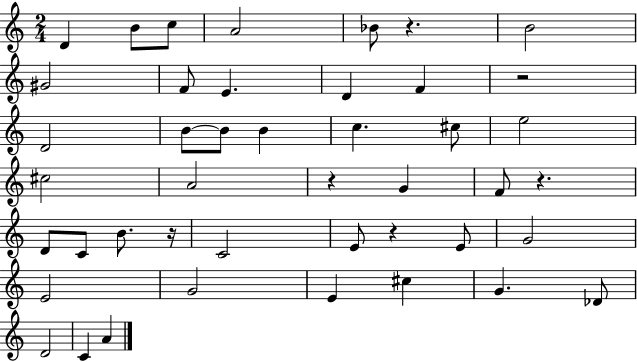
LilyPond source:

{
  \clef treble
  \numericTimeSignature
  \time 2/4
  \key c \major
  d'4 b'8 c''8 | a'2 | bes'8 r4. | b'2 | \break gis'2 | f'8 e'4. | d'4 f'4 | r2 | \break d'2 | b'8~ b'8 b'4 | c''4. cis''8 | e''2 | \break cis''2 | a'2 | r4 g'4 | f'8 r4. | \break d'8 c'8 b'8. r16 | c'2 | e'8 r4 e'8 | g'2 | \break e'2 | g'2 | e'4 cis''4 | g'4. des'8 | \break d'2 | c'4 a'4 | \bar "|."
}